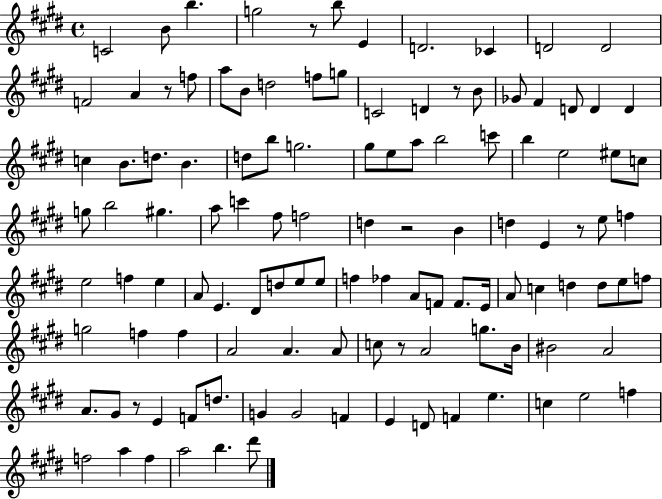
X:1
T:
M:C
L:1/8
K:E
=C4 B b3 | =g4 z b E2 | =D6 _C2 | =D4 =D4 |
=F4 A2 z =f | a B =d4 =f =g | =C4 =D2 z B | _G F2 =D =D2 =D2 |
=c2 B3/2 =d3/2 B3 | =d b =g6 | g e a b4 =c' | b2 e4 ^e =c |
=g b4 ^g3 | a =c'2 f =f4 | =d2 z4 B2 | =d2 E2 z e =f2 |
e4 =f2 e2 | A E3 D =d e e | =f2 _f2 A =F =F3/2 E/2 | A =c2 =d2 =d e =f |
=g4 =f2 =f2 | A4 A3 A | =c z A4 =g3/2 B/2 | ^B4 A4 |
A3/2 G z E2 =F =d3/2 | =G2 =G4 =F2 | E2 =D =F2 e3 | =c2 e4 =f2 |
=f4 a2 =f2 | a4 b3 d' |]